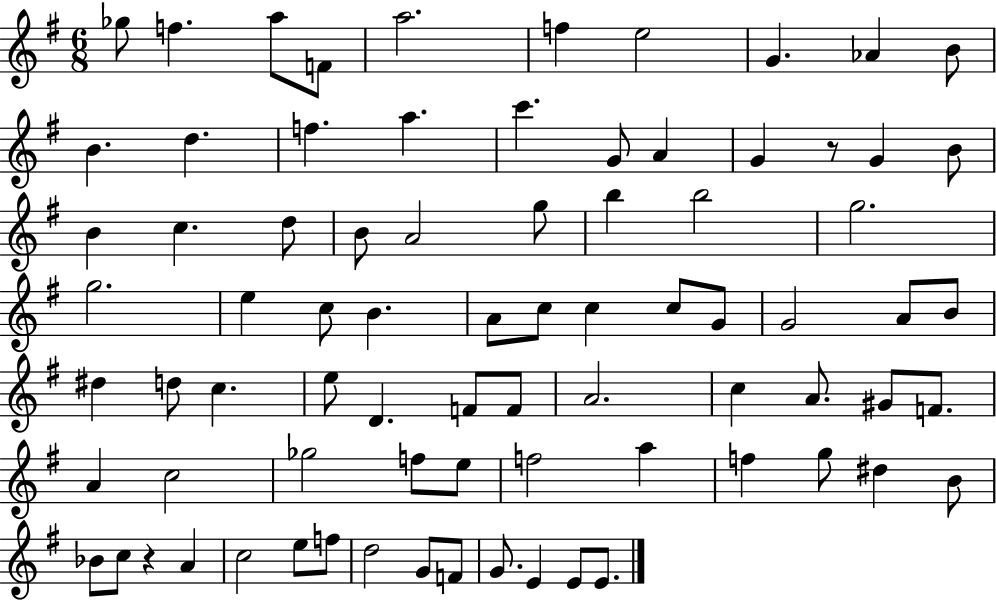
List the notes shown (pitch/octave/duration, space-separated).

Gb5/e F5/q. A5/e F4/e A5/h. F5/q E5/h G4/q. Ab4/q B4/e B4/q. D5/q. F5/q. A5/q. C6/q. G4/e A4/q G4/q R/e G4/q B4/e B4/q C5/q. D5/e B4/e A4/h G5/e B5/q B5/h G5/h. G5/h. E5/q C5/e B4/q. A4/e C5/e C5/q C5/e G4/e G4/h A4/e B4/e D#5/q D5/e C5/q. E5/e D4/q. F4/e F4/e A4/h. C5/q A4/e. G#4/e F4/e. A4/q C5/h Gb5/h F5/e E5/e F5/h A5/q F5/q G5/e D#5/q B4/e Bb4/e C5/e R/q A4/q C5/h E5/e F5/e D5/h G4/e F4/e G4/e. E4/q E4/e E4/e.